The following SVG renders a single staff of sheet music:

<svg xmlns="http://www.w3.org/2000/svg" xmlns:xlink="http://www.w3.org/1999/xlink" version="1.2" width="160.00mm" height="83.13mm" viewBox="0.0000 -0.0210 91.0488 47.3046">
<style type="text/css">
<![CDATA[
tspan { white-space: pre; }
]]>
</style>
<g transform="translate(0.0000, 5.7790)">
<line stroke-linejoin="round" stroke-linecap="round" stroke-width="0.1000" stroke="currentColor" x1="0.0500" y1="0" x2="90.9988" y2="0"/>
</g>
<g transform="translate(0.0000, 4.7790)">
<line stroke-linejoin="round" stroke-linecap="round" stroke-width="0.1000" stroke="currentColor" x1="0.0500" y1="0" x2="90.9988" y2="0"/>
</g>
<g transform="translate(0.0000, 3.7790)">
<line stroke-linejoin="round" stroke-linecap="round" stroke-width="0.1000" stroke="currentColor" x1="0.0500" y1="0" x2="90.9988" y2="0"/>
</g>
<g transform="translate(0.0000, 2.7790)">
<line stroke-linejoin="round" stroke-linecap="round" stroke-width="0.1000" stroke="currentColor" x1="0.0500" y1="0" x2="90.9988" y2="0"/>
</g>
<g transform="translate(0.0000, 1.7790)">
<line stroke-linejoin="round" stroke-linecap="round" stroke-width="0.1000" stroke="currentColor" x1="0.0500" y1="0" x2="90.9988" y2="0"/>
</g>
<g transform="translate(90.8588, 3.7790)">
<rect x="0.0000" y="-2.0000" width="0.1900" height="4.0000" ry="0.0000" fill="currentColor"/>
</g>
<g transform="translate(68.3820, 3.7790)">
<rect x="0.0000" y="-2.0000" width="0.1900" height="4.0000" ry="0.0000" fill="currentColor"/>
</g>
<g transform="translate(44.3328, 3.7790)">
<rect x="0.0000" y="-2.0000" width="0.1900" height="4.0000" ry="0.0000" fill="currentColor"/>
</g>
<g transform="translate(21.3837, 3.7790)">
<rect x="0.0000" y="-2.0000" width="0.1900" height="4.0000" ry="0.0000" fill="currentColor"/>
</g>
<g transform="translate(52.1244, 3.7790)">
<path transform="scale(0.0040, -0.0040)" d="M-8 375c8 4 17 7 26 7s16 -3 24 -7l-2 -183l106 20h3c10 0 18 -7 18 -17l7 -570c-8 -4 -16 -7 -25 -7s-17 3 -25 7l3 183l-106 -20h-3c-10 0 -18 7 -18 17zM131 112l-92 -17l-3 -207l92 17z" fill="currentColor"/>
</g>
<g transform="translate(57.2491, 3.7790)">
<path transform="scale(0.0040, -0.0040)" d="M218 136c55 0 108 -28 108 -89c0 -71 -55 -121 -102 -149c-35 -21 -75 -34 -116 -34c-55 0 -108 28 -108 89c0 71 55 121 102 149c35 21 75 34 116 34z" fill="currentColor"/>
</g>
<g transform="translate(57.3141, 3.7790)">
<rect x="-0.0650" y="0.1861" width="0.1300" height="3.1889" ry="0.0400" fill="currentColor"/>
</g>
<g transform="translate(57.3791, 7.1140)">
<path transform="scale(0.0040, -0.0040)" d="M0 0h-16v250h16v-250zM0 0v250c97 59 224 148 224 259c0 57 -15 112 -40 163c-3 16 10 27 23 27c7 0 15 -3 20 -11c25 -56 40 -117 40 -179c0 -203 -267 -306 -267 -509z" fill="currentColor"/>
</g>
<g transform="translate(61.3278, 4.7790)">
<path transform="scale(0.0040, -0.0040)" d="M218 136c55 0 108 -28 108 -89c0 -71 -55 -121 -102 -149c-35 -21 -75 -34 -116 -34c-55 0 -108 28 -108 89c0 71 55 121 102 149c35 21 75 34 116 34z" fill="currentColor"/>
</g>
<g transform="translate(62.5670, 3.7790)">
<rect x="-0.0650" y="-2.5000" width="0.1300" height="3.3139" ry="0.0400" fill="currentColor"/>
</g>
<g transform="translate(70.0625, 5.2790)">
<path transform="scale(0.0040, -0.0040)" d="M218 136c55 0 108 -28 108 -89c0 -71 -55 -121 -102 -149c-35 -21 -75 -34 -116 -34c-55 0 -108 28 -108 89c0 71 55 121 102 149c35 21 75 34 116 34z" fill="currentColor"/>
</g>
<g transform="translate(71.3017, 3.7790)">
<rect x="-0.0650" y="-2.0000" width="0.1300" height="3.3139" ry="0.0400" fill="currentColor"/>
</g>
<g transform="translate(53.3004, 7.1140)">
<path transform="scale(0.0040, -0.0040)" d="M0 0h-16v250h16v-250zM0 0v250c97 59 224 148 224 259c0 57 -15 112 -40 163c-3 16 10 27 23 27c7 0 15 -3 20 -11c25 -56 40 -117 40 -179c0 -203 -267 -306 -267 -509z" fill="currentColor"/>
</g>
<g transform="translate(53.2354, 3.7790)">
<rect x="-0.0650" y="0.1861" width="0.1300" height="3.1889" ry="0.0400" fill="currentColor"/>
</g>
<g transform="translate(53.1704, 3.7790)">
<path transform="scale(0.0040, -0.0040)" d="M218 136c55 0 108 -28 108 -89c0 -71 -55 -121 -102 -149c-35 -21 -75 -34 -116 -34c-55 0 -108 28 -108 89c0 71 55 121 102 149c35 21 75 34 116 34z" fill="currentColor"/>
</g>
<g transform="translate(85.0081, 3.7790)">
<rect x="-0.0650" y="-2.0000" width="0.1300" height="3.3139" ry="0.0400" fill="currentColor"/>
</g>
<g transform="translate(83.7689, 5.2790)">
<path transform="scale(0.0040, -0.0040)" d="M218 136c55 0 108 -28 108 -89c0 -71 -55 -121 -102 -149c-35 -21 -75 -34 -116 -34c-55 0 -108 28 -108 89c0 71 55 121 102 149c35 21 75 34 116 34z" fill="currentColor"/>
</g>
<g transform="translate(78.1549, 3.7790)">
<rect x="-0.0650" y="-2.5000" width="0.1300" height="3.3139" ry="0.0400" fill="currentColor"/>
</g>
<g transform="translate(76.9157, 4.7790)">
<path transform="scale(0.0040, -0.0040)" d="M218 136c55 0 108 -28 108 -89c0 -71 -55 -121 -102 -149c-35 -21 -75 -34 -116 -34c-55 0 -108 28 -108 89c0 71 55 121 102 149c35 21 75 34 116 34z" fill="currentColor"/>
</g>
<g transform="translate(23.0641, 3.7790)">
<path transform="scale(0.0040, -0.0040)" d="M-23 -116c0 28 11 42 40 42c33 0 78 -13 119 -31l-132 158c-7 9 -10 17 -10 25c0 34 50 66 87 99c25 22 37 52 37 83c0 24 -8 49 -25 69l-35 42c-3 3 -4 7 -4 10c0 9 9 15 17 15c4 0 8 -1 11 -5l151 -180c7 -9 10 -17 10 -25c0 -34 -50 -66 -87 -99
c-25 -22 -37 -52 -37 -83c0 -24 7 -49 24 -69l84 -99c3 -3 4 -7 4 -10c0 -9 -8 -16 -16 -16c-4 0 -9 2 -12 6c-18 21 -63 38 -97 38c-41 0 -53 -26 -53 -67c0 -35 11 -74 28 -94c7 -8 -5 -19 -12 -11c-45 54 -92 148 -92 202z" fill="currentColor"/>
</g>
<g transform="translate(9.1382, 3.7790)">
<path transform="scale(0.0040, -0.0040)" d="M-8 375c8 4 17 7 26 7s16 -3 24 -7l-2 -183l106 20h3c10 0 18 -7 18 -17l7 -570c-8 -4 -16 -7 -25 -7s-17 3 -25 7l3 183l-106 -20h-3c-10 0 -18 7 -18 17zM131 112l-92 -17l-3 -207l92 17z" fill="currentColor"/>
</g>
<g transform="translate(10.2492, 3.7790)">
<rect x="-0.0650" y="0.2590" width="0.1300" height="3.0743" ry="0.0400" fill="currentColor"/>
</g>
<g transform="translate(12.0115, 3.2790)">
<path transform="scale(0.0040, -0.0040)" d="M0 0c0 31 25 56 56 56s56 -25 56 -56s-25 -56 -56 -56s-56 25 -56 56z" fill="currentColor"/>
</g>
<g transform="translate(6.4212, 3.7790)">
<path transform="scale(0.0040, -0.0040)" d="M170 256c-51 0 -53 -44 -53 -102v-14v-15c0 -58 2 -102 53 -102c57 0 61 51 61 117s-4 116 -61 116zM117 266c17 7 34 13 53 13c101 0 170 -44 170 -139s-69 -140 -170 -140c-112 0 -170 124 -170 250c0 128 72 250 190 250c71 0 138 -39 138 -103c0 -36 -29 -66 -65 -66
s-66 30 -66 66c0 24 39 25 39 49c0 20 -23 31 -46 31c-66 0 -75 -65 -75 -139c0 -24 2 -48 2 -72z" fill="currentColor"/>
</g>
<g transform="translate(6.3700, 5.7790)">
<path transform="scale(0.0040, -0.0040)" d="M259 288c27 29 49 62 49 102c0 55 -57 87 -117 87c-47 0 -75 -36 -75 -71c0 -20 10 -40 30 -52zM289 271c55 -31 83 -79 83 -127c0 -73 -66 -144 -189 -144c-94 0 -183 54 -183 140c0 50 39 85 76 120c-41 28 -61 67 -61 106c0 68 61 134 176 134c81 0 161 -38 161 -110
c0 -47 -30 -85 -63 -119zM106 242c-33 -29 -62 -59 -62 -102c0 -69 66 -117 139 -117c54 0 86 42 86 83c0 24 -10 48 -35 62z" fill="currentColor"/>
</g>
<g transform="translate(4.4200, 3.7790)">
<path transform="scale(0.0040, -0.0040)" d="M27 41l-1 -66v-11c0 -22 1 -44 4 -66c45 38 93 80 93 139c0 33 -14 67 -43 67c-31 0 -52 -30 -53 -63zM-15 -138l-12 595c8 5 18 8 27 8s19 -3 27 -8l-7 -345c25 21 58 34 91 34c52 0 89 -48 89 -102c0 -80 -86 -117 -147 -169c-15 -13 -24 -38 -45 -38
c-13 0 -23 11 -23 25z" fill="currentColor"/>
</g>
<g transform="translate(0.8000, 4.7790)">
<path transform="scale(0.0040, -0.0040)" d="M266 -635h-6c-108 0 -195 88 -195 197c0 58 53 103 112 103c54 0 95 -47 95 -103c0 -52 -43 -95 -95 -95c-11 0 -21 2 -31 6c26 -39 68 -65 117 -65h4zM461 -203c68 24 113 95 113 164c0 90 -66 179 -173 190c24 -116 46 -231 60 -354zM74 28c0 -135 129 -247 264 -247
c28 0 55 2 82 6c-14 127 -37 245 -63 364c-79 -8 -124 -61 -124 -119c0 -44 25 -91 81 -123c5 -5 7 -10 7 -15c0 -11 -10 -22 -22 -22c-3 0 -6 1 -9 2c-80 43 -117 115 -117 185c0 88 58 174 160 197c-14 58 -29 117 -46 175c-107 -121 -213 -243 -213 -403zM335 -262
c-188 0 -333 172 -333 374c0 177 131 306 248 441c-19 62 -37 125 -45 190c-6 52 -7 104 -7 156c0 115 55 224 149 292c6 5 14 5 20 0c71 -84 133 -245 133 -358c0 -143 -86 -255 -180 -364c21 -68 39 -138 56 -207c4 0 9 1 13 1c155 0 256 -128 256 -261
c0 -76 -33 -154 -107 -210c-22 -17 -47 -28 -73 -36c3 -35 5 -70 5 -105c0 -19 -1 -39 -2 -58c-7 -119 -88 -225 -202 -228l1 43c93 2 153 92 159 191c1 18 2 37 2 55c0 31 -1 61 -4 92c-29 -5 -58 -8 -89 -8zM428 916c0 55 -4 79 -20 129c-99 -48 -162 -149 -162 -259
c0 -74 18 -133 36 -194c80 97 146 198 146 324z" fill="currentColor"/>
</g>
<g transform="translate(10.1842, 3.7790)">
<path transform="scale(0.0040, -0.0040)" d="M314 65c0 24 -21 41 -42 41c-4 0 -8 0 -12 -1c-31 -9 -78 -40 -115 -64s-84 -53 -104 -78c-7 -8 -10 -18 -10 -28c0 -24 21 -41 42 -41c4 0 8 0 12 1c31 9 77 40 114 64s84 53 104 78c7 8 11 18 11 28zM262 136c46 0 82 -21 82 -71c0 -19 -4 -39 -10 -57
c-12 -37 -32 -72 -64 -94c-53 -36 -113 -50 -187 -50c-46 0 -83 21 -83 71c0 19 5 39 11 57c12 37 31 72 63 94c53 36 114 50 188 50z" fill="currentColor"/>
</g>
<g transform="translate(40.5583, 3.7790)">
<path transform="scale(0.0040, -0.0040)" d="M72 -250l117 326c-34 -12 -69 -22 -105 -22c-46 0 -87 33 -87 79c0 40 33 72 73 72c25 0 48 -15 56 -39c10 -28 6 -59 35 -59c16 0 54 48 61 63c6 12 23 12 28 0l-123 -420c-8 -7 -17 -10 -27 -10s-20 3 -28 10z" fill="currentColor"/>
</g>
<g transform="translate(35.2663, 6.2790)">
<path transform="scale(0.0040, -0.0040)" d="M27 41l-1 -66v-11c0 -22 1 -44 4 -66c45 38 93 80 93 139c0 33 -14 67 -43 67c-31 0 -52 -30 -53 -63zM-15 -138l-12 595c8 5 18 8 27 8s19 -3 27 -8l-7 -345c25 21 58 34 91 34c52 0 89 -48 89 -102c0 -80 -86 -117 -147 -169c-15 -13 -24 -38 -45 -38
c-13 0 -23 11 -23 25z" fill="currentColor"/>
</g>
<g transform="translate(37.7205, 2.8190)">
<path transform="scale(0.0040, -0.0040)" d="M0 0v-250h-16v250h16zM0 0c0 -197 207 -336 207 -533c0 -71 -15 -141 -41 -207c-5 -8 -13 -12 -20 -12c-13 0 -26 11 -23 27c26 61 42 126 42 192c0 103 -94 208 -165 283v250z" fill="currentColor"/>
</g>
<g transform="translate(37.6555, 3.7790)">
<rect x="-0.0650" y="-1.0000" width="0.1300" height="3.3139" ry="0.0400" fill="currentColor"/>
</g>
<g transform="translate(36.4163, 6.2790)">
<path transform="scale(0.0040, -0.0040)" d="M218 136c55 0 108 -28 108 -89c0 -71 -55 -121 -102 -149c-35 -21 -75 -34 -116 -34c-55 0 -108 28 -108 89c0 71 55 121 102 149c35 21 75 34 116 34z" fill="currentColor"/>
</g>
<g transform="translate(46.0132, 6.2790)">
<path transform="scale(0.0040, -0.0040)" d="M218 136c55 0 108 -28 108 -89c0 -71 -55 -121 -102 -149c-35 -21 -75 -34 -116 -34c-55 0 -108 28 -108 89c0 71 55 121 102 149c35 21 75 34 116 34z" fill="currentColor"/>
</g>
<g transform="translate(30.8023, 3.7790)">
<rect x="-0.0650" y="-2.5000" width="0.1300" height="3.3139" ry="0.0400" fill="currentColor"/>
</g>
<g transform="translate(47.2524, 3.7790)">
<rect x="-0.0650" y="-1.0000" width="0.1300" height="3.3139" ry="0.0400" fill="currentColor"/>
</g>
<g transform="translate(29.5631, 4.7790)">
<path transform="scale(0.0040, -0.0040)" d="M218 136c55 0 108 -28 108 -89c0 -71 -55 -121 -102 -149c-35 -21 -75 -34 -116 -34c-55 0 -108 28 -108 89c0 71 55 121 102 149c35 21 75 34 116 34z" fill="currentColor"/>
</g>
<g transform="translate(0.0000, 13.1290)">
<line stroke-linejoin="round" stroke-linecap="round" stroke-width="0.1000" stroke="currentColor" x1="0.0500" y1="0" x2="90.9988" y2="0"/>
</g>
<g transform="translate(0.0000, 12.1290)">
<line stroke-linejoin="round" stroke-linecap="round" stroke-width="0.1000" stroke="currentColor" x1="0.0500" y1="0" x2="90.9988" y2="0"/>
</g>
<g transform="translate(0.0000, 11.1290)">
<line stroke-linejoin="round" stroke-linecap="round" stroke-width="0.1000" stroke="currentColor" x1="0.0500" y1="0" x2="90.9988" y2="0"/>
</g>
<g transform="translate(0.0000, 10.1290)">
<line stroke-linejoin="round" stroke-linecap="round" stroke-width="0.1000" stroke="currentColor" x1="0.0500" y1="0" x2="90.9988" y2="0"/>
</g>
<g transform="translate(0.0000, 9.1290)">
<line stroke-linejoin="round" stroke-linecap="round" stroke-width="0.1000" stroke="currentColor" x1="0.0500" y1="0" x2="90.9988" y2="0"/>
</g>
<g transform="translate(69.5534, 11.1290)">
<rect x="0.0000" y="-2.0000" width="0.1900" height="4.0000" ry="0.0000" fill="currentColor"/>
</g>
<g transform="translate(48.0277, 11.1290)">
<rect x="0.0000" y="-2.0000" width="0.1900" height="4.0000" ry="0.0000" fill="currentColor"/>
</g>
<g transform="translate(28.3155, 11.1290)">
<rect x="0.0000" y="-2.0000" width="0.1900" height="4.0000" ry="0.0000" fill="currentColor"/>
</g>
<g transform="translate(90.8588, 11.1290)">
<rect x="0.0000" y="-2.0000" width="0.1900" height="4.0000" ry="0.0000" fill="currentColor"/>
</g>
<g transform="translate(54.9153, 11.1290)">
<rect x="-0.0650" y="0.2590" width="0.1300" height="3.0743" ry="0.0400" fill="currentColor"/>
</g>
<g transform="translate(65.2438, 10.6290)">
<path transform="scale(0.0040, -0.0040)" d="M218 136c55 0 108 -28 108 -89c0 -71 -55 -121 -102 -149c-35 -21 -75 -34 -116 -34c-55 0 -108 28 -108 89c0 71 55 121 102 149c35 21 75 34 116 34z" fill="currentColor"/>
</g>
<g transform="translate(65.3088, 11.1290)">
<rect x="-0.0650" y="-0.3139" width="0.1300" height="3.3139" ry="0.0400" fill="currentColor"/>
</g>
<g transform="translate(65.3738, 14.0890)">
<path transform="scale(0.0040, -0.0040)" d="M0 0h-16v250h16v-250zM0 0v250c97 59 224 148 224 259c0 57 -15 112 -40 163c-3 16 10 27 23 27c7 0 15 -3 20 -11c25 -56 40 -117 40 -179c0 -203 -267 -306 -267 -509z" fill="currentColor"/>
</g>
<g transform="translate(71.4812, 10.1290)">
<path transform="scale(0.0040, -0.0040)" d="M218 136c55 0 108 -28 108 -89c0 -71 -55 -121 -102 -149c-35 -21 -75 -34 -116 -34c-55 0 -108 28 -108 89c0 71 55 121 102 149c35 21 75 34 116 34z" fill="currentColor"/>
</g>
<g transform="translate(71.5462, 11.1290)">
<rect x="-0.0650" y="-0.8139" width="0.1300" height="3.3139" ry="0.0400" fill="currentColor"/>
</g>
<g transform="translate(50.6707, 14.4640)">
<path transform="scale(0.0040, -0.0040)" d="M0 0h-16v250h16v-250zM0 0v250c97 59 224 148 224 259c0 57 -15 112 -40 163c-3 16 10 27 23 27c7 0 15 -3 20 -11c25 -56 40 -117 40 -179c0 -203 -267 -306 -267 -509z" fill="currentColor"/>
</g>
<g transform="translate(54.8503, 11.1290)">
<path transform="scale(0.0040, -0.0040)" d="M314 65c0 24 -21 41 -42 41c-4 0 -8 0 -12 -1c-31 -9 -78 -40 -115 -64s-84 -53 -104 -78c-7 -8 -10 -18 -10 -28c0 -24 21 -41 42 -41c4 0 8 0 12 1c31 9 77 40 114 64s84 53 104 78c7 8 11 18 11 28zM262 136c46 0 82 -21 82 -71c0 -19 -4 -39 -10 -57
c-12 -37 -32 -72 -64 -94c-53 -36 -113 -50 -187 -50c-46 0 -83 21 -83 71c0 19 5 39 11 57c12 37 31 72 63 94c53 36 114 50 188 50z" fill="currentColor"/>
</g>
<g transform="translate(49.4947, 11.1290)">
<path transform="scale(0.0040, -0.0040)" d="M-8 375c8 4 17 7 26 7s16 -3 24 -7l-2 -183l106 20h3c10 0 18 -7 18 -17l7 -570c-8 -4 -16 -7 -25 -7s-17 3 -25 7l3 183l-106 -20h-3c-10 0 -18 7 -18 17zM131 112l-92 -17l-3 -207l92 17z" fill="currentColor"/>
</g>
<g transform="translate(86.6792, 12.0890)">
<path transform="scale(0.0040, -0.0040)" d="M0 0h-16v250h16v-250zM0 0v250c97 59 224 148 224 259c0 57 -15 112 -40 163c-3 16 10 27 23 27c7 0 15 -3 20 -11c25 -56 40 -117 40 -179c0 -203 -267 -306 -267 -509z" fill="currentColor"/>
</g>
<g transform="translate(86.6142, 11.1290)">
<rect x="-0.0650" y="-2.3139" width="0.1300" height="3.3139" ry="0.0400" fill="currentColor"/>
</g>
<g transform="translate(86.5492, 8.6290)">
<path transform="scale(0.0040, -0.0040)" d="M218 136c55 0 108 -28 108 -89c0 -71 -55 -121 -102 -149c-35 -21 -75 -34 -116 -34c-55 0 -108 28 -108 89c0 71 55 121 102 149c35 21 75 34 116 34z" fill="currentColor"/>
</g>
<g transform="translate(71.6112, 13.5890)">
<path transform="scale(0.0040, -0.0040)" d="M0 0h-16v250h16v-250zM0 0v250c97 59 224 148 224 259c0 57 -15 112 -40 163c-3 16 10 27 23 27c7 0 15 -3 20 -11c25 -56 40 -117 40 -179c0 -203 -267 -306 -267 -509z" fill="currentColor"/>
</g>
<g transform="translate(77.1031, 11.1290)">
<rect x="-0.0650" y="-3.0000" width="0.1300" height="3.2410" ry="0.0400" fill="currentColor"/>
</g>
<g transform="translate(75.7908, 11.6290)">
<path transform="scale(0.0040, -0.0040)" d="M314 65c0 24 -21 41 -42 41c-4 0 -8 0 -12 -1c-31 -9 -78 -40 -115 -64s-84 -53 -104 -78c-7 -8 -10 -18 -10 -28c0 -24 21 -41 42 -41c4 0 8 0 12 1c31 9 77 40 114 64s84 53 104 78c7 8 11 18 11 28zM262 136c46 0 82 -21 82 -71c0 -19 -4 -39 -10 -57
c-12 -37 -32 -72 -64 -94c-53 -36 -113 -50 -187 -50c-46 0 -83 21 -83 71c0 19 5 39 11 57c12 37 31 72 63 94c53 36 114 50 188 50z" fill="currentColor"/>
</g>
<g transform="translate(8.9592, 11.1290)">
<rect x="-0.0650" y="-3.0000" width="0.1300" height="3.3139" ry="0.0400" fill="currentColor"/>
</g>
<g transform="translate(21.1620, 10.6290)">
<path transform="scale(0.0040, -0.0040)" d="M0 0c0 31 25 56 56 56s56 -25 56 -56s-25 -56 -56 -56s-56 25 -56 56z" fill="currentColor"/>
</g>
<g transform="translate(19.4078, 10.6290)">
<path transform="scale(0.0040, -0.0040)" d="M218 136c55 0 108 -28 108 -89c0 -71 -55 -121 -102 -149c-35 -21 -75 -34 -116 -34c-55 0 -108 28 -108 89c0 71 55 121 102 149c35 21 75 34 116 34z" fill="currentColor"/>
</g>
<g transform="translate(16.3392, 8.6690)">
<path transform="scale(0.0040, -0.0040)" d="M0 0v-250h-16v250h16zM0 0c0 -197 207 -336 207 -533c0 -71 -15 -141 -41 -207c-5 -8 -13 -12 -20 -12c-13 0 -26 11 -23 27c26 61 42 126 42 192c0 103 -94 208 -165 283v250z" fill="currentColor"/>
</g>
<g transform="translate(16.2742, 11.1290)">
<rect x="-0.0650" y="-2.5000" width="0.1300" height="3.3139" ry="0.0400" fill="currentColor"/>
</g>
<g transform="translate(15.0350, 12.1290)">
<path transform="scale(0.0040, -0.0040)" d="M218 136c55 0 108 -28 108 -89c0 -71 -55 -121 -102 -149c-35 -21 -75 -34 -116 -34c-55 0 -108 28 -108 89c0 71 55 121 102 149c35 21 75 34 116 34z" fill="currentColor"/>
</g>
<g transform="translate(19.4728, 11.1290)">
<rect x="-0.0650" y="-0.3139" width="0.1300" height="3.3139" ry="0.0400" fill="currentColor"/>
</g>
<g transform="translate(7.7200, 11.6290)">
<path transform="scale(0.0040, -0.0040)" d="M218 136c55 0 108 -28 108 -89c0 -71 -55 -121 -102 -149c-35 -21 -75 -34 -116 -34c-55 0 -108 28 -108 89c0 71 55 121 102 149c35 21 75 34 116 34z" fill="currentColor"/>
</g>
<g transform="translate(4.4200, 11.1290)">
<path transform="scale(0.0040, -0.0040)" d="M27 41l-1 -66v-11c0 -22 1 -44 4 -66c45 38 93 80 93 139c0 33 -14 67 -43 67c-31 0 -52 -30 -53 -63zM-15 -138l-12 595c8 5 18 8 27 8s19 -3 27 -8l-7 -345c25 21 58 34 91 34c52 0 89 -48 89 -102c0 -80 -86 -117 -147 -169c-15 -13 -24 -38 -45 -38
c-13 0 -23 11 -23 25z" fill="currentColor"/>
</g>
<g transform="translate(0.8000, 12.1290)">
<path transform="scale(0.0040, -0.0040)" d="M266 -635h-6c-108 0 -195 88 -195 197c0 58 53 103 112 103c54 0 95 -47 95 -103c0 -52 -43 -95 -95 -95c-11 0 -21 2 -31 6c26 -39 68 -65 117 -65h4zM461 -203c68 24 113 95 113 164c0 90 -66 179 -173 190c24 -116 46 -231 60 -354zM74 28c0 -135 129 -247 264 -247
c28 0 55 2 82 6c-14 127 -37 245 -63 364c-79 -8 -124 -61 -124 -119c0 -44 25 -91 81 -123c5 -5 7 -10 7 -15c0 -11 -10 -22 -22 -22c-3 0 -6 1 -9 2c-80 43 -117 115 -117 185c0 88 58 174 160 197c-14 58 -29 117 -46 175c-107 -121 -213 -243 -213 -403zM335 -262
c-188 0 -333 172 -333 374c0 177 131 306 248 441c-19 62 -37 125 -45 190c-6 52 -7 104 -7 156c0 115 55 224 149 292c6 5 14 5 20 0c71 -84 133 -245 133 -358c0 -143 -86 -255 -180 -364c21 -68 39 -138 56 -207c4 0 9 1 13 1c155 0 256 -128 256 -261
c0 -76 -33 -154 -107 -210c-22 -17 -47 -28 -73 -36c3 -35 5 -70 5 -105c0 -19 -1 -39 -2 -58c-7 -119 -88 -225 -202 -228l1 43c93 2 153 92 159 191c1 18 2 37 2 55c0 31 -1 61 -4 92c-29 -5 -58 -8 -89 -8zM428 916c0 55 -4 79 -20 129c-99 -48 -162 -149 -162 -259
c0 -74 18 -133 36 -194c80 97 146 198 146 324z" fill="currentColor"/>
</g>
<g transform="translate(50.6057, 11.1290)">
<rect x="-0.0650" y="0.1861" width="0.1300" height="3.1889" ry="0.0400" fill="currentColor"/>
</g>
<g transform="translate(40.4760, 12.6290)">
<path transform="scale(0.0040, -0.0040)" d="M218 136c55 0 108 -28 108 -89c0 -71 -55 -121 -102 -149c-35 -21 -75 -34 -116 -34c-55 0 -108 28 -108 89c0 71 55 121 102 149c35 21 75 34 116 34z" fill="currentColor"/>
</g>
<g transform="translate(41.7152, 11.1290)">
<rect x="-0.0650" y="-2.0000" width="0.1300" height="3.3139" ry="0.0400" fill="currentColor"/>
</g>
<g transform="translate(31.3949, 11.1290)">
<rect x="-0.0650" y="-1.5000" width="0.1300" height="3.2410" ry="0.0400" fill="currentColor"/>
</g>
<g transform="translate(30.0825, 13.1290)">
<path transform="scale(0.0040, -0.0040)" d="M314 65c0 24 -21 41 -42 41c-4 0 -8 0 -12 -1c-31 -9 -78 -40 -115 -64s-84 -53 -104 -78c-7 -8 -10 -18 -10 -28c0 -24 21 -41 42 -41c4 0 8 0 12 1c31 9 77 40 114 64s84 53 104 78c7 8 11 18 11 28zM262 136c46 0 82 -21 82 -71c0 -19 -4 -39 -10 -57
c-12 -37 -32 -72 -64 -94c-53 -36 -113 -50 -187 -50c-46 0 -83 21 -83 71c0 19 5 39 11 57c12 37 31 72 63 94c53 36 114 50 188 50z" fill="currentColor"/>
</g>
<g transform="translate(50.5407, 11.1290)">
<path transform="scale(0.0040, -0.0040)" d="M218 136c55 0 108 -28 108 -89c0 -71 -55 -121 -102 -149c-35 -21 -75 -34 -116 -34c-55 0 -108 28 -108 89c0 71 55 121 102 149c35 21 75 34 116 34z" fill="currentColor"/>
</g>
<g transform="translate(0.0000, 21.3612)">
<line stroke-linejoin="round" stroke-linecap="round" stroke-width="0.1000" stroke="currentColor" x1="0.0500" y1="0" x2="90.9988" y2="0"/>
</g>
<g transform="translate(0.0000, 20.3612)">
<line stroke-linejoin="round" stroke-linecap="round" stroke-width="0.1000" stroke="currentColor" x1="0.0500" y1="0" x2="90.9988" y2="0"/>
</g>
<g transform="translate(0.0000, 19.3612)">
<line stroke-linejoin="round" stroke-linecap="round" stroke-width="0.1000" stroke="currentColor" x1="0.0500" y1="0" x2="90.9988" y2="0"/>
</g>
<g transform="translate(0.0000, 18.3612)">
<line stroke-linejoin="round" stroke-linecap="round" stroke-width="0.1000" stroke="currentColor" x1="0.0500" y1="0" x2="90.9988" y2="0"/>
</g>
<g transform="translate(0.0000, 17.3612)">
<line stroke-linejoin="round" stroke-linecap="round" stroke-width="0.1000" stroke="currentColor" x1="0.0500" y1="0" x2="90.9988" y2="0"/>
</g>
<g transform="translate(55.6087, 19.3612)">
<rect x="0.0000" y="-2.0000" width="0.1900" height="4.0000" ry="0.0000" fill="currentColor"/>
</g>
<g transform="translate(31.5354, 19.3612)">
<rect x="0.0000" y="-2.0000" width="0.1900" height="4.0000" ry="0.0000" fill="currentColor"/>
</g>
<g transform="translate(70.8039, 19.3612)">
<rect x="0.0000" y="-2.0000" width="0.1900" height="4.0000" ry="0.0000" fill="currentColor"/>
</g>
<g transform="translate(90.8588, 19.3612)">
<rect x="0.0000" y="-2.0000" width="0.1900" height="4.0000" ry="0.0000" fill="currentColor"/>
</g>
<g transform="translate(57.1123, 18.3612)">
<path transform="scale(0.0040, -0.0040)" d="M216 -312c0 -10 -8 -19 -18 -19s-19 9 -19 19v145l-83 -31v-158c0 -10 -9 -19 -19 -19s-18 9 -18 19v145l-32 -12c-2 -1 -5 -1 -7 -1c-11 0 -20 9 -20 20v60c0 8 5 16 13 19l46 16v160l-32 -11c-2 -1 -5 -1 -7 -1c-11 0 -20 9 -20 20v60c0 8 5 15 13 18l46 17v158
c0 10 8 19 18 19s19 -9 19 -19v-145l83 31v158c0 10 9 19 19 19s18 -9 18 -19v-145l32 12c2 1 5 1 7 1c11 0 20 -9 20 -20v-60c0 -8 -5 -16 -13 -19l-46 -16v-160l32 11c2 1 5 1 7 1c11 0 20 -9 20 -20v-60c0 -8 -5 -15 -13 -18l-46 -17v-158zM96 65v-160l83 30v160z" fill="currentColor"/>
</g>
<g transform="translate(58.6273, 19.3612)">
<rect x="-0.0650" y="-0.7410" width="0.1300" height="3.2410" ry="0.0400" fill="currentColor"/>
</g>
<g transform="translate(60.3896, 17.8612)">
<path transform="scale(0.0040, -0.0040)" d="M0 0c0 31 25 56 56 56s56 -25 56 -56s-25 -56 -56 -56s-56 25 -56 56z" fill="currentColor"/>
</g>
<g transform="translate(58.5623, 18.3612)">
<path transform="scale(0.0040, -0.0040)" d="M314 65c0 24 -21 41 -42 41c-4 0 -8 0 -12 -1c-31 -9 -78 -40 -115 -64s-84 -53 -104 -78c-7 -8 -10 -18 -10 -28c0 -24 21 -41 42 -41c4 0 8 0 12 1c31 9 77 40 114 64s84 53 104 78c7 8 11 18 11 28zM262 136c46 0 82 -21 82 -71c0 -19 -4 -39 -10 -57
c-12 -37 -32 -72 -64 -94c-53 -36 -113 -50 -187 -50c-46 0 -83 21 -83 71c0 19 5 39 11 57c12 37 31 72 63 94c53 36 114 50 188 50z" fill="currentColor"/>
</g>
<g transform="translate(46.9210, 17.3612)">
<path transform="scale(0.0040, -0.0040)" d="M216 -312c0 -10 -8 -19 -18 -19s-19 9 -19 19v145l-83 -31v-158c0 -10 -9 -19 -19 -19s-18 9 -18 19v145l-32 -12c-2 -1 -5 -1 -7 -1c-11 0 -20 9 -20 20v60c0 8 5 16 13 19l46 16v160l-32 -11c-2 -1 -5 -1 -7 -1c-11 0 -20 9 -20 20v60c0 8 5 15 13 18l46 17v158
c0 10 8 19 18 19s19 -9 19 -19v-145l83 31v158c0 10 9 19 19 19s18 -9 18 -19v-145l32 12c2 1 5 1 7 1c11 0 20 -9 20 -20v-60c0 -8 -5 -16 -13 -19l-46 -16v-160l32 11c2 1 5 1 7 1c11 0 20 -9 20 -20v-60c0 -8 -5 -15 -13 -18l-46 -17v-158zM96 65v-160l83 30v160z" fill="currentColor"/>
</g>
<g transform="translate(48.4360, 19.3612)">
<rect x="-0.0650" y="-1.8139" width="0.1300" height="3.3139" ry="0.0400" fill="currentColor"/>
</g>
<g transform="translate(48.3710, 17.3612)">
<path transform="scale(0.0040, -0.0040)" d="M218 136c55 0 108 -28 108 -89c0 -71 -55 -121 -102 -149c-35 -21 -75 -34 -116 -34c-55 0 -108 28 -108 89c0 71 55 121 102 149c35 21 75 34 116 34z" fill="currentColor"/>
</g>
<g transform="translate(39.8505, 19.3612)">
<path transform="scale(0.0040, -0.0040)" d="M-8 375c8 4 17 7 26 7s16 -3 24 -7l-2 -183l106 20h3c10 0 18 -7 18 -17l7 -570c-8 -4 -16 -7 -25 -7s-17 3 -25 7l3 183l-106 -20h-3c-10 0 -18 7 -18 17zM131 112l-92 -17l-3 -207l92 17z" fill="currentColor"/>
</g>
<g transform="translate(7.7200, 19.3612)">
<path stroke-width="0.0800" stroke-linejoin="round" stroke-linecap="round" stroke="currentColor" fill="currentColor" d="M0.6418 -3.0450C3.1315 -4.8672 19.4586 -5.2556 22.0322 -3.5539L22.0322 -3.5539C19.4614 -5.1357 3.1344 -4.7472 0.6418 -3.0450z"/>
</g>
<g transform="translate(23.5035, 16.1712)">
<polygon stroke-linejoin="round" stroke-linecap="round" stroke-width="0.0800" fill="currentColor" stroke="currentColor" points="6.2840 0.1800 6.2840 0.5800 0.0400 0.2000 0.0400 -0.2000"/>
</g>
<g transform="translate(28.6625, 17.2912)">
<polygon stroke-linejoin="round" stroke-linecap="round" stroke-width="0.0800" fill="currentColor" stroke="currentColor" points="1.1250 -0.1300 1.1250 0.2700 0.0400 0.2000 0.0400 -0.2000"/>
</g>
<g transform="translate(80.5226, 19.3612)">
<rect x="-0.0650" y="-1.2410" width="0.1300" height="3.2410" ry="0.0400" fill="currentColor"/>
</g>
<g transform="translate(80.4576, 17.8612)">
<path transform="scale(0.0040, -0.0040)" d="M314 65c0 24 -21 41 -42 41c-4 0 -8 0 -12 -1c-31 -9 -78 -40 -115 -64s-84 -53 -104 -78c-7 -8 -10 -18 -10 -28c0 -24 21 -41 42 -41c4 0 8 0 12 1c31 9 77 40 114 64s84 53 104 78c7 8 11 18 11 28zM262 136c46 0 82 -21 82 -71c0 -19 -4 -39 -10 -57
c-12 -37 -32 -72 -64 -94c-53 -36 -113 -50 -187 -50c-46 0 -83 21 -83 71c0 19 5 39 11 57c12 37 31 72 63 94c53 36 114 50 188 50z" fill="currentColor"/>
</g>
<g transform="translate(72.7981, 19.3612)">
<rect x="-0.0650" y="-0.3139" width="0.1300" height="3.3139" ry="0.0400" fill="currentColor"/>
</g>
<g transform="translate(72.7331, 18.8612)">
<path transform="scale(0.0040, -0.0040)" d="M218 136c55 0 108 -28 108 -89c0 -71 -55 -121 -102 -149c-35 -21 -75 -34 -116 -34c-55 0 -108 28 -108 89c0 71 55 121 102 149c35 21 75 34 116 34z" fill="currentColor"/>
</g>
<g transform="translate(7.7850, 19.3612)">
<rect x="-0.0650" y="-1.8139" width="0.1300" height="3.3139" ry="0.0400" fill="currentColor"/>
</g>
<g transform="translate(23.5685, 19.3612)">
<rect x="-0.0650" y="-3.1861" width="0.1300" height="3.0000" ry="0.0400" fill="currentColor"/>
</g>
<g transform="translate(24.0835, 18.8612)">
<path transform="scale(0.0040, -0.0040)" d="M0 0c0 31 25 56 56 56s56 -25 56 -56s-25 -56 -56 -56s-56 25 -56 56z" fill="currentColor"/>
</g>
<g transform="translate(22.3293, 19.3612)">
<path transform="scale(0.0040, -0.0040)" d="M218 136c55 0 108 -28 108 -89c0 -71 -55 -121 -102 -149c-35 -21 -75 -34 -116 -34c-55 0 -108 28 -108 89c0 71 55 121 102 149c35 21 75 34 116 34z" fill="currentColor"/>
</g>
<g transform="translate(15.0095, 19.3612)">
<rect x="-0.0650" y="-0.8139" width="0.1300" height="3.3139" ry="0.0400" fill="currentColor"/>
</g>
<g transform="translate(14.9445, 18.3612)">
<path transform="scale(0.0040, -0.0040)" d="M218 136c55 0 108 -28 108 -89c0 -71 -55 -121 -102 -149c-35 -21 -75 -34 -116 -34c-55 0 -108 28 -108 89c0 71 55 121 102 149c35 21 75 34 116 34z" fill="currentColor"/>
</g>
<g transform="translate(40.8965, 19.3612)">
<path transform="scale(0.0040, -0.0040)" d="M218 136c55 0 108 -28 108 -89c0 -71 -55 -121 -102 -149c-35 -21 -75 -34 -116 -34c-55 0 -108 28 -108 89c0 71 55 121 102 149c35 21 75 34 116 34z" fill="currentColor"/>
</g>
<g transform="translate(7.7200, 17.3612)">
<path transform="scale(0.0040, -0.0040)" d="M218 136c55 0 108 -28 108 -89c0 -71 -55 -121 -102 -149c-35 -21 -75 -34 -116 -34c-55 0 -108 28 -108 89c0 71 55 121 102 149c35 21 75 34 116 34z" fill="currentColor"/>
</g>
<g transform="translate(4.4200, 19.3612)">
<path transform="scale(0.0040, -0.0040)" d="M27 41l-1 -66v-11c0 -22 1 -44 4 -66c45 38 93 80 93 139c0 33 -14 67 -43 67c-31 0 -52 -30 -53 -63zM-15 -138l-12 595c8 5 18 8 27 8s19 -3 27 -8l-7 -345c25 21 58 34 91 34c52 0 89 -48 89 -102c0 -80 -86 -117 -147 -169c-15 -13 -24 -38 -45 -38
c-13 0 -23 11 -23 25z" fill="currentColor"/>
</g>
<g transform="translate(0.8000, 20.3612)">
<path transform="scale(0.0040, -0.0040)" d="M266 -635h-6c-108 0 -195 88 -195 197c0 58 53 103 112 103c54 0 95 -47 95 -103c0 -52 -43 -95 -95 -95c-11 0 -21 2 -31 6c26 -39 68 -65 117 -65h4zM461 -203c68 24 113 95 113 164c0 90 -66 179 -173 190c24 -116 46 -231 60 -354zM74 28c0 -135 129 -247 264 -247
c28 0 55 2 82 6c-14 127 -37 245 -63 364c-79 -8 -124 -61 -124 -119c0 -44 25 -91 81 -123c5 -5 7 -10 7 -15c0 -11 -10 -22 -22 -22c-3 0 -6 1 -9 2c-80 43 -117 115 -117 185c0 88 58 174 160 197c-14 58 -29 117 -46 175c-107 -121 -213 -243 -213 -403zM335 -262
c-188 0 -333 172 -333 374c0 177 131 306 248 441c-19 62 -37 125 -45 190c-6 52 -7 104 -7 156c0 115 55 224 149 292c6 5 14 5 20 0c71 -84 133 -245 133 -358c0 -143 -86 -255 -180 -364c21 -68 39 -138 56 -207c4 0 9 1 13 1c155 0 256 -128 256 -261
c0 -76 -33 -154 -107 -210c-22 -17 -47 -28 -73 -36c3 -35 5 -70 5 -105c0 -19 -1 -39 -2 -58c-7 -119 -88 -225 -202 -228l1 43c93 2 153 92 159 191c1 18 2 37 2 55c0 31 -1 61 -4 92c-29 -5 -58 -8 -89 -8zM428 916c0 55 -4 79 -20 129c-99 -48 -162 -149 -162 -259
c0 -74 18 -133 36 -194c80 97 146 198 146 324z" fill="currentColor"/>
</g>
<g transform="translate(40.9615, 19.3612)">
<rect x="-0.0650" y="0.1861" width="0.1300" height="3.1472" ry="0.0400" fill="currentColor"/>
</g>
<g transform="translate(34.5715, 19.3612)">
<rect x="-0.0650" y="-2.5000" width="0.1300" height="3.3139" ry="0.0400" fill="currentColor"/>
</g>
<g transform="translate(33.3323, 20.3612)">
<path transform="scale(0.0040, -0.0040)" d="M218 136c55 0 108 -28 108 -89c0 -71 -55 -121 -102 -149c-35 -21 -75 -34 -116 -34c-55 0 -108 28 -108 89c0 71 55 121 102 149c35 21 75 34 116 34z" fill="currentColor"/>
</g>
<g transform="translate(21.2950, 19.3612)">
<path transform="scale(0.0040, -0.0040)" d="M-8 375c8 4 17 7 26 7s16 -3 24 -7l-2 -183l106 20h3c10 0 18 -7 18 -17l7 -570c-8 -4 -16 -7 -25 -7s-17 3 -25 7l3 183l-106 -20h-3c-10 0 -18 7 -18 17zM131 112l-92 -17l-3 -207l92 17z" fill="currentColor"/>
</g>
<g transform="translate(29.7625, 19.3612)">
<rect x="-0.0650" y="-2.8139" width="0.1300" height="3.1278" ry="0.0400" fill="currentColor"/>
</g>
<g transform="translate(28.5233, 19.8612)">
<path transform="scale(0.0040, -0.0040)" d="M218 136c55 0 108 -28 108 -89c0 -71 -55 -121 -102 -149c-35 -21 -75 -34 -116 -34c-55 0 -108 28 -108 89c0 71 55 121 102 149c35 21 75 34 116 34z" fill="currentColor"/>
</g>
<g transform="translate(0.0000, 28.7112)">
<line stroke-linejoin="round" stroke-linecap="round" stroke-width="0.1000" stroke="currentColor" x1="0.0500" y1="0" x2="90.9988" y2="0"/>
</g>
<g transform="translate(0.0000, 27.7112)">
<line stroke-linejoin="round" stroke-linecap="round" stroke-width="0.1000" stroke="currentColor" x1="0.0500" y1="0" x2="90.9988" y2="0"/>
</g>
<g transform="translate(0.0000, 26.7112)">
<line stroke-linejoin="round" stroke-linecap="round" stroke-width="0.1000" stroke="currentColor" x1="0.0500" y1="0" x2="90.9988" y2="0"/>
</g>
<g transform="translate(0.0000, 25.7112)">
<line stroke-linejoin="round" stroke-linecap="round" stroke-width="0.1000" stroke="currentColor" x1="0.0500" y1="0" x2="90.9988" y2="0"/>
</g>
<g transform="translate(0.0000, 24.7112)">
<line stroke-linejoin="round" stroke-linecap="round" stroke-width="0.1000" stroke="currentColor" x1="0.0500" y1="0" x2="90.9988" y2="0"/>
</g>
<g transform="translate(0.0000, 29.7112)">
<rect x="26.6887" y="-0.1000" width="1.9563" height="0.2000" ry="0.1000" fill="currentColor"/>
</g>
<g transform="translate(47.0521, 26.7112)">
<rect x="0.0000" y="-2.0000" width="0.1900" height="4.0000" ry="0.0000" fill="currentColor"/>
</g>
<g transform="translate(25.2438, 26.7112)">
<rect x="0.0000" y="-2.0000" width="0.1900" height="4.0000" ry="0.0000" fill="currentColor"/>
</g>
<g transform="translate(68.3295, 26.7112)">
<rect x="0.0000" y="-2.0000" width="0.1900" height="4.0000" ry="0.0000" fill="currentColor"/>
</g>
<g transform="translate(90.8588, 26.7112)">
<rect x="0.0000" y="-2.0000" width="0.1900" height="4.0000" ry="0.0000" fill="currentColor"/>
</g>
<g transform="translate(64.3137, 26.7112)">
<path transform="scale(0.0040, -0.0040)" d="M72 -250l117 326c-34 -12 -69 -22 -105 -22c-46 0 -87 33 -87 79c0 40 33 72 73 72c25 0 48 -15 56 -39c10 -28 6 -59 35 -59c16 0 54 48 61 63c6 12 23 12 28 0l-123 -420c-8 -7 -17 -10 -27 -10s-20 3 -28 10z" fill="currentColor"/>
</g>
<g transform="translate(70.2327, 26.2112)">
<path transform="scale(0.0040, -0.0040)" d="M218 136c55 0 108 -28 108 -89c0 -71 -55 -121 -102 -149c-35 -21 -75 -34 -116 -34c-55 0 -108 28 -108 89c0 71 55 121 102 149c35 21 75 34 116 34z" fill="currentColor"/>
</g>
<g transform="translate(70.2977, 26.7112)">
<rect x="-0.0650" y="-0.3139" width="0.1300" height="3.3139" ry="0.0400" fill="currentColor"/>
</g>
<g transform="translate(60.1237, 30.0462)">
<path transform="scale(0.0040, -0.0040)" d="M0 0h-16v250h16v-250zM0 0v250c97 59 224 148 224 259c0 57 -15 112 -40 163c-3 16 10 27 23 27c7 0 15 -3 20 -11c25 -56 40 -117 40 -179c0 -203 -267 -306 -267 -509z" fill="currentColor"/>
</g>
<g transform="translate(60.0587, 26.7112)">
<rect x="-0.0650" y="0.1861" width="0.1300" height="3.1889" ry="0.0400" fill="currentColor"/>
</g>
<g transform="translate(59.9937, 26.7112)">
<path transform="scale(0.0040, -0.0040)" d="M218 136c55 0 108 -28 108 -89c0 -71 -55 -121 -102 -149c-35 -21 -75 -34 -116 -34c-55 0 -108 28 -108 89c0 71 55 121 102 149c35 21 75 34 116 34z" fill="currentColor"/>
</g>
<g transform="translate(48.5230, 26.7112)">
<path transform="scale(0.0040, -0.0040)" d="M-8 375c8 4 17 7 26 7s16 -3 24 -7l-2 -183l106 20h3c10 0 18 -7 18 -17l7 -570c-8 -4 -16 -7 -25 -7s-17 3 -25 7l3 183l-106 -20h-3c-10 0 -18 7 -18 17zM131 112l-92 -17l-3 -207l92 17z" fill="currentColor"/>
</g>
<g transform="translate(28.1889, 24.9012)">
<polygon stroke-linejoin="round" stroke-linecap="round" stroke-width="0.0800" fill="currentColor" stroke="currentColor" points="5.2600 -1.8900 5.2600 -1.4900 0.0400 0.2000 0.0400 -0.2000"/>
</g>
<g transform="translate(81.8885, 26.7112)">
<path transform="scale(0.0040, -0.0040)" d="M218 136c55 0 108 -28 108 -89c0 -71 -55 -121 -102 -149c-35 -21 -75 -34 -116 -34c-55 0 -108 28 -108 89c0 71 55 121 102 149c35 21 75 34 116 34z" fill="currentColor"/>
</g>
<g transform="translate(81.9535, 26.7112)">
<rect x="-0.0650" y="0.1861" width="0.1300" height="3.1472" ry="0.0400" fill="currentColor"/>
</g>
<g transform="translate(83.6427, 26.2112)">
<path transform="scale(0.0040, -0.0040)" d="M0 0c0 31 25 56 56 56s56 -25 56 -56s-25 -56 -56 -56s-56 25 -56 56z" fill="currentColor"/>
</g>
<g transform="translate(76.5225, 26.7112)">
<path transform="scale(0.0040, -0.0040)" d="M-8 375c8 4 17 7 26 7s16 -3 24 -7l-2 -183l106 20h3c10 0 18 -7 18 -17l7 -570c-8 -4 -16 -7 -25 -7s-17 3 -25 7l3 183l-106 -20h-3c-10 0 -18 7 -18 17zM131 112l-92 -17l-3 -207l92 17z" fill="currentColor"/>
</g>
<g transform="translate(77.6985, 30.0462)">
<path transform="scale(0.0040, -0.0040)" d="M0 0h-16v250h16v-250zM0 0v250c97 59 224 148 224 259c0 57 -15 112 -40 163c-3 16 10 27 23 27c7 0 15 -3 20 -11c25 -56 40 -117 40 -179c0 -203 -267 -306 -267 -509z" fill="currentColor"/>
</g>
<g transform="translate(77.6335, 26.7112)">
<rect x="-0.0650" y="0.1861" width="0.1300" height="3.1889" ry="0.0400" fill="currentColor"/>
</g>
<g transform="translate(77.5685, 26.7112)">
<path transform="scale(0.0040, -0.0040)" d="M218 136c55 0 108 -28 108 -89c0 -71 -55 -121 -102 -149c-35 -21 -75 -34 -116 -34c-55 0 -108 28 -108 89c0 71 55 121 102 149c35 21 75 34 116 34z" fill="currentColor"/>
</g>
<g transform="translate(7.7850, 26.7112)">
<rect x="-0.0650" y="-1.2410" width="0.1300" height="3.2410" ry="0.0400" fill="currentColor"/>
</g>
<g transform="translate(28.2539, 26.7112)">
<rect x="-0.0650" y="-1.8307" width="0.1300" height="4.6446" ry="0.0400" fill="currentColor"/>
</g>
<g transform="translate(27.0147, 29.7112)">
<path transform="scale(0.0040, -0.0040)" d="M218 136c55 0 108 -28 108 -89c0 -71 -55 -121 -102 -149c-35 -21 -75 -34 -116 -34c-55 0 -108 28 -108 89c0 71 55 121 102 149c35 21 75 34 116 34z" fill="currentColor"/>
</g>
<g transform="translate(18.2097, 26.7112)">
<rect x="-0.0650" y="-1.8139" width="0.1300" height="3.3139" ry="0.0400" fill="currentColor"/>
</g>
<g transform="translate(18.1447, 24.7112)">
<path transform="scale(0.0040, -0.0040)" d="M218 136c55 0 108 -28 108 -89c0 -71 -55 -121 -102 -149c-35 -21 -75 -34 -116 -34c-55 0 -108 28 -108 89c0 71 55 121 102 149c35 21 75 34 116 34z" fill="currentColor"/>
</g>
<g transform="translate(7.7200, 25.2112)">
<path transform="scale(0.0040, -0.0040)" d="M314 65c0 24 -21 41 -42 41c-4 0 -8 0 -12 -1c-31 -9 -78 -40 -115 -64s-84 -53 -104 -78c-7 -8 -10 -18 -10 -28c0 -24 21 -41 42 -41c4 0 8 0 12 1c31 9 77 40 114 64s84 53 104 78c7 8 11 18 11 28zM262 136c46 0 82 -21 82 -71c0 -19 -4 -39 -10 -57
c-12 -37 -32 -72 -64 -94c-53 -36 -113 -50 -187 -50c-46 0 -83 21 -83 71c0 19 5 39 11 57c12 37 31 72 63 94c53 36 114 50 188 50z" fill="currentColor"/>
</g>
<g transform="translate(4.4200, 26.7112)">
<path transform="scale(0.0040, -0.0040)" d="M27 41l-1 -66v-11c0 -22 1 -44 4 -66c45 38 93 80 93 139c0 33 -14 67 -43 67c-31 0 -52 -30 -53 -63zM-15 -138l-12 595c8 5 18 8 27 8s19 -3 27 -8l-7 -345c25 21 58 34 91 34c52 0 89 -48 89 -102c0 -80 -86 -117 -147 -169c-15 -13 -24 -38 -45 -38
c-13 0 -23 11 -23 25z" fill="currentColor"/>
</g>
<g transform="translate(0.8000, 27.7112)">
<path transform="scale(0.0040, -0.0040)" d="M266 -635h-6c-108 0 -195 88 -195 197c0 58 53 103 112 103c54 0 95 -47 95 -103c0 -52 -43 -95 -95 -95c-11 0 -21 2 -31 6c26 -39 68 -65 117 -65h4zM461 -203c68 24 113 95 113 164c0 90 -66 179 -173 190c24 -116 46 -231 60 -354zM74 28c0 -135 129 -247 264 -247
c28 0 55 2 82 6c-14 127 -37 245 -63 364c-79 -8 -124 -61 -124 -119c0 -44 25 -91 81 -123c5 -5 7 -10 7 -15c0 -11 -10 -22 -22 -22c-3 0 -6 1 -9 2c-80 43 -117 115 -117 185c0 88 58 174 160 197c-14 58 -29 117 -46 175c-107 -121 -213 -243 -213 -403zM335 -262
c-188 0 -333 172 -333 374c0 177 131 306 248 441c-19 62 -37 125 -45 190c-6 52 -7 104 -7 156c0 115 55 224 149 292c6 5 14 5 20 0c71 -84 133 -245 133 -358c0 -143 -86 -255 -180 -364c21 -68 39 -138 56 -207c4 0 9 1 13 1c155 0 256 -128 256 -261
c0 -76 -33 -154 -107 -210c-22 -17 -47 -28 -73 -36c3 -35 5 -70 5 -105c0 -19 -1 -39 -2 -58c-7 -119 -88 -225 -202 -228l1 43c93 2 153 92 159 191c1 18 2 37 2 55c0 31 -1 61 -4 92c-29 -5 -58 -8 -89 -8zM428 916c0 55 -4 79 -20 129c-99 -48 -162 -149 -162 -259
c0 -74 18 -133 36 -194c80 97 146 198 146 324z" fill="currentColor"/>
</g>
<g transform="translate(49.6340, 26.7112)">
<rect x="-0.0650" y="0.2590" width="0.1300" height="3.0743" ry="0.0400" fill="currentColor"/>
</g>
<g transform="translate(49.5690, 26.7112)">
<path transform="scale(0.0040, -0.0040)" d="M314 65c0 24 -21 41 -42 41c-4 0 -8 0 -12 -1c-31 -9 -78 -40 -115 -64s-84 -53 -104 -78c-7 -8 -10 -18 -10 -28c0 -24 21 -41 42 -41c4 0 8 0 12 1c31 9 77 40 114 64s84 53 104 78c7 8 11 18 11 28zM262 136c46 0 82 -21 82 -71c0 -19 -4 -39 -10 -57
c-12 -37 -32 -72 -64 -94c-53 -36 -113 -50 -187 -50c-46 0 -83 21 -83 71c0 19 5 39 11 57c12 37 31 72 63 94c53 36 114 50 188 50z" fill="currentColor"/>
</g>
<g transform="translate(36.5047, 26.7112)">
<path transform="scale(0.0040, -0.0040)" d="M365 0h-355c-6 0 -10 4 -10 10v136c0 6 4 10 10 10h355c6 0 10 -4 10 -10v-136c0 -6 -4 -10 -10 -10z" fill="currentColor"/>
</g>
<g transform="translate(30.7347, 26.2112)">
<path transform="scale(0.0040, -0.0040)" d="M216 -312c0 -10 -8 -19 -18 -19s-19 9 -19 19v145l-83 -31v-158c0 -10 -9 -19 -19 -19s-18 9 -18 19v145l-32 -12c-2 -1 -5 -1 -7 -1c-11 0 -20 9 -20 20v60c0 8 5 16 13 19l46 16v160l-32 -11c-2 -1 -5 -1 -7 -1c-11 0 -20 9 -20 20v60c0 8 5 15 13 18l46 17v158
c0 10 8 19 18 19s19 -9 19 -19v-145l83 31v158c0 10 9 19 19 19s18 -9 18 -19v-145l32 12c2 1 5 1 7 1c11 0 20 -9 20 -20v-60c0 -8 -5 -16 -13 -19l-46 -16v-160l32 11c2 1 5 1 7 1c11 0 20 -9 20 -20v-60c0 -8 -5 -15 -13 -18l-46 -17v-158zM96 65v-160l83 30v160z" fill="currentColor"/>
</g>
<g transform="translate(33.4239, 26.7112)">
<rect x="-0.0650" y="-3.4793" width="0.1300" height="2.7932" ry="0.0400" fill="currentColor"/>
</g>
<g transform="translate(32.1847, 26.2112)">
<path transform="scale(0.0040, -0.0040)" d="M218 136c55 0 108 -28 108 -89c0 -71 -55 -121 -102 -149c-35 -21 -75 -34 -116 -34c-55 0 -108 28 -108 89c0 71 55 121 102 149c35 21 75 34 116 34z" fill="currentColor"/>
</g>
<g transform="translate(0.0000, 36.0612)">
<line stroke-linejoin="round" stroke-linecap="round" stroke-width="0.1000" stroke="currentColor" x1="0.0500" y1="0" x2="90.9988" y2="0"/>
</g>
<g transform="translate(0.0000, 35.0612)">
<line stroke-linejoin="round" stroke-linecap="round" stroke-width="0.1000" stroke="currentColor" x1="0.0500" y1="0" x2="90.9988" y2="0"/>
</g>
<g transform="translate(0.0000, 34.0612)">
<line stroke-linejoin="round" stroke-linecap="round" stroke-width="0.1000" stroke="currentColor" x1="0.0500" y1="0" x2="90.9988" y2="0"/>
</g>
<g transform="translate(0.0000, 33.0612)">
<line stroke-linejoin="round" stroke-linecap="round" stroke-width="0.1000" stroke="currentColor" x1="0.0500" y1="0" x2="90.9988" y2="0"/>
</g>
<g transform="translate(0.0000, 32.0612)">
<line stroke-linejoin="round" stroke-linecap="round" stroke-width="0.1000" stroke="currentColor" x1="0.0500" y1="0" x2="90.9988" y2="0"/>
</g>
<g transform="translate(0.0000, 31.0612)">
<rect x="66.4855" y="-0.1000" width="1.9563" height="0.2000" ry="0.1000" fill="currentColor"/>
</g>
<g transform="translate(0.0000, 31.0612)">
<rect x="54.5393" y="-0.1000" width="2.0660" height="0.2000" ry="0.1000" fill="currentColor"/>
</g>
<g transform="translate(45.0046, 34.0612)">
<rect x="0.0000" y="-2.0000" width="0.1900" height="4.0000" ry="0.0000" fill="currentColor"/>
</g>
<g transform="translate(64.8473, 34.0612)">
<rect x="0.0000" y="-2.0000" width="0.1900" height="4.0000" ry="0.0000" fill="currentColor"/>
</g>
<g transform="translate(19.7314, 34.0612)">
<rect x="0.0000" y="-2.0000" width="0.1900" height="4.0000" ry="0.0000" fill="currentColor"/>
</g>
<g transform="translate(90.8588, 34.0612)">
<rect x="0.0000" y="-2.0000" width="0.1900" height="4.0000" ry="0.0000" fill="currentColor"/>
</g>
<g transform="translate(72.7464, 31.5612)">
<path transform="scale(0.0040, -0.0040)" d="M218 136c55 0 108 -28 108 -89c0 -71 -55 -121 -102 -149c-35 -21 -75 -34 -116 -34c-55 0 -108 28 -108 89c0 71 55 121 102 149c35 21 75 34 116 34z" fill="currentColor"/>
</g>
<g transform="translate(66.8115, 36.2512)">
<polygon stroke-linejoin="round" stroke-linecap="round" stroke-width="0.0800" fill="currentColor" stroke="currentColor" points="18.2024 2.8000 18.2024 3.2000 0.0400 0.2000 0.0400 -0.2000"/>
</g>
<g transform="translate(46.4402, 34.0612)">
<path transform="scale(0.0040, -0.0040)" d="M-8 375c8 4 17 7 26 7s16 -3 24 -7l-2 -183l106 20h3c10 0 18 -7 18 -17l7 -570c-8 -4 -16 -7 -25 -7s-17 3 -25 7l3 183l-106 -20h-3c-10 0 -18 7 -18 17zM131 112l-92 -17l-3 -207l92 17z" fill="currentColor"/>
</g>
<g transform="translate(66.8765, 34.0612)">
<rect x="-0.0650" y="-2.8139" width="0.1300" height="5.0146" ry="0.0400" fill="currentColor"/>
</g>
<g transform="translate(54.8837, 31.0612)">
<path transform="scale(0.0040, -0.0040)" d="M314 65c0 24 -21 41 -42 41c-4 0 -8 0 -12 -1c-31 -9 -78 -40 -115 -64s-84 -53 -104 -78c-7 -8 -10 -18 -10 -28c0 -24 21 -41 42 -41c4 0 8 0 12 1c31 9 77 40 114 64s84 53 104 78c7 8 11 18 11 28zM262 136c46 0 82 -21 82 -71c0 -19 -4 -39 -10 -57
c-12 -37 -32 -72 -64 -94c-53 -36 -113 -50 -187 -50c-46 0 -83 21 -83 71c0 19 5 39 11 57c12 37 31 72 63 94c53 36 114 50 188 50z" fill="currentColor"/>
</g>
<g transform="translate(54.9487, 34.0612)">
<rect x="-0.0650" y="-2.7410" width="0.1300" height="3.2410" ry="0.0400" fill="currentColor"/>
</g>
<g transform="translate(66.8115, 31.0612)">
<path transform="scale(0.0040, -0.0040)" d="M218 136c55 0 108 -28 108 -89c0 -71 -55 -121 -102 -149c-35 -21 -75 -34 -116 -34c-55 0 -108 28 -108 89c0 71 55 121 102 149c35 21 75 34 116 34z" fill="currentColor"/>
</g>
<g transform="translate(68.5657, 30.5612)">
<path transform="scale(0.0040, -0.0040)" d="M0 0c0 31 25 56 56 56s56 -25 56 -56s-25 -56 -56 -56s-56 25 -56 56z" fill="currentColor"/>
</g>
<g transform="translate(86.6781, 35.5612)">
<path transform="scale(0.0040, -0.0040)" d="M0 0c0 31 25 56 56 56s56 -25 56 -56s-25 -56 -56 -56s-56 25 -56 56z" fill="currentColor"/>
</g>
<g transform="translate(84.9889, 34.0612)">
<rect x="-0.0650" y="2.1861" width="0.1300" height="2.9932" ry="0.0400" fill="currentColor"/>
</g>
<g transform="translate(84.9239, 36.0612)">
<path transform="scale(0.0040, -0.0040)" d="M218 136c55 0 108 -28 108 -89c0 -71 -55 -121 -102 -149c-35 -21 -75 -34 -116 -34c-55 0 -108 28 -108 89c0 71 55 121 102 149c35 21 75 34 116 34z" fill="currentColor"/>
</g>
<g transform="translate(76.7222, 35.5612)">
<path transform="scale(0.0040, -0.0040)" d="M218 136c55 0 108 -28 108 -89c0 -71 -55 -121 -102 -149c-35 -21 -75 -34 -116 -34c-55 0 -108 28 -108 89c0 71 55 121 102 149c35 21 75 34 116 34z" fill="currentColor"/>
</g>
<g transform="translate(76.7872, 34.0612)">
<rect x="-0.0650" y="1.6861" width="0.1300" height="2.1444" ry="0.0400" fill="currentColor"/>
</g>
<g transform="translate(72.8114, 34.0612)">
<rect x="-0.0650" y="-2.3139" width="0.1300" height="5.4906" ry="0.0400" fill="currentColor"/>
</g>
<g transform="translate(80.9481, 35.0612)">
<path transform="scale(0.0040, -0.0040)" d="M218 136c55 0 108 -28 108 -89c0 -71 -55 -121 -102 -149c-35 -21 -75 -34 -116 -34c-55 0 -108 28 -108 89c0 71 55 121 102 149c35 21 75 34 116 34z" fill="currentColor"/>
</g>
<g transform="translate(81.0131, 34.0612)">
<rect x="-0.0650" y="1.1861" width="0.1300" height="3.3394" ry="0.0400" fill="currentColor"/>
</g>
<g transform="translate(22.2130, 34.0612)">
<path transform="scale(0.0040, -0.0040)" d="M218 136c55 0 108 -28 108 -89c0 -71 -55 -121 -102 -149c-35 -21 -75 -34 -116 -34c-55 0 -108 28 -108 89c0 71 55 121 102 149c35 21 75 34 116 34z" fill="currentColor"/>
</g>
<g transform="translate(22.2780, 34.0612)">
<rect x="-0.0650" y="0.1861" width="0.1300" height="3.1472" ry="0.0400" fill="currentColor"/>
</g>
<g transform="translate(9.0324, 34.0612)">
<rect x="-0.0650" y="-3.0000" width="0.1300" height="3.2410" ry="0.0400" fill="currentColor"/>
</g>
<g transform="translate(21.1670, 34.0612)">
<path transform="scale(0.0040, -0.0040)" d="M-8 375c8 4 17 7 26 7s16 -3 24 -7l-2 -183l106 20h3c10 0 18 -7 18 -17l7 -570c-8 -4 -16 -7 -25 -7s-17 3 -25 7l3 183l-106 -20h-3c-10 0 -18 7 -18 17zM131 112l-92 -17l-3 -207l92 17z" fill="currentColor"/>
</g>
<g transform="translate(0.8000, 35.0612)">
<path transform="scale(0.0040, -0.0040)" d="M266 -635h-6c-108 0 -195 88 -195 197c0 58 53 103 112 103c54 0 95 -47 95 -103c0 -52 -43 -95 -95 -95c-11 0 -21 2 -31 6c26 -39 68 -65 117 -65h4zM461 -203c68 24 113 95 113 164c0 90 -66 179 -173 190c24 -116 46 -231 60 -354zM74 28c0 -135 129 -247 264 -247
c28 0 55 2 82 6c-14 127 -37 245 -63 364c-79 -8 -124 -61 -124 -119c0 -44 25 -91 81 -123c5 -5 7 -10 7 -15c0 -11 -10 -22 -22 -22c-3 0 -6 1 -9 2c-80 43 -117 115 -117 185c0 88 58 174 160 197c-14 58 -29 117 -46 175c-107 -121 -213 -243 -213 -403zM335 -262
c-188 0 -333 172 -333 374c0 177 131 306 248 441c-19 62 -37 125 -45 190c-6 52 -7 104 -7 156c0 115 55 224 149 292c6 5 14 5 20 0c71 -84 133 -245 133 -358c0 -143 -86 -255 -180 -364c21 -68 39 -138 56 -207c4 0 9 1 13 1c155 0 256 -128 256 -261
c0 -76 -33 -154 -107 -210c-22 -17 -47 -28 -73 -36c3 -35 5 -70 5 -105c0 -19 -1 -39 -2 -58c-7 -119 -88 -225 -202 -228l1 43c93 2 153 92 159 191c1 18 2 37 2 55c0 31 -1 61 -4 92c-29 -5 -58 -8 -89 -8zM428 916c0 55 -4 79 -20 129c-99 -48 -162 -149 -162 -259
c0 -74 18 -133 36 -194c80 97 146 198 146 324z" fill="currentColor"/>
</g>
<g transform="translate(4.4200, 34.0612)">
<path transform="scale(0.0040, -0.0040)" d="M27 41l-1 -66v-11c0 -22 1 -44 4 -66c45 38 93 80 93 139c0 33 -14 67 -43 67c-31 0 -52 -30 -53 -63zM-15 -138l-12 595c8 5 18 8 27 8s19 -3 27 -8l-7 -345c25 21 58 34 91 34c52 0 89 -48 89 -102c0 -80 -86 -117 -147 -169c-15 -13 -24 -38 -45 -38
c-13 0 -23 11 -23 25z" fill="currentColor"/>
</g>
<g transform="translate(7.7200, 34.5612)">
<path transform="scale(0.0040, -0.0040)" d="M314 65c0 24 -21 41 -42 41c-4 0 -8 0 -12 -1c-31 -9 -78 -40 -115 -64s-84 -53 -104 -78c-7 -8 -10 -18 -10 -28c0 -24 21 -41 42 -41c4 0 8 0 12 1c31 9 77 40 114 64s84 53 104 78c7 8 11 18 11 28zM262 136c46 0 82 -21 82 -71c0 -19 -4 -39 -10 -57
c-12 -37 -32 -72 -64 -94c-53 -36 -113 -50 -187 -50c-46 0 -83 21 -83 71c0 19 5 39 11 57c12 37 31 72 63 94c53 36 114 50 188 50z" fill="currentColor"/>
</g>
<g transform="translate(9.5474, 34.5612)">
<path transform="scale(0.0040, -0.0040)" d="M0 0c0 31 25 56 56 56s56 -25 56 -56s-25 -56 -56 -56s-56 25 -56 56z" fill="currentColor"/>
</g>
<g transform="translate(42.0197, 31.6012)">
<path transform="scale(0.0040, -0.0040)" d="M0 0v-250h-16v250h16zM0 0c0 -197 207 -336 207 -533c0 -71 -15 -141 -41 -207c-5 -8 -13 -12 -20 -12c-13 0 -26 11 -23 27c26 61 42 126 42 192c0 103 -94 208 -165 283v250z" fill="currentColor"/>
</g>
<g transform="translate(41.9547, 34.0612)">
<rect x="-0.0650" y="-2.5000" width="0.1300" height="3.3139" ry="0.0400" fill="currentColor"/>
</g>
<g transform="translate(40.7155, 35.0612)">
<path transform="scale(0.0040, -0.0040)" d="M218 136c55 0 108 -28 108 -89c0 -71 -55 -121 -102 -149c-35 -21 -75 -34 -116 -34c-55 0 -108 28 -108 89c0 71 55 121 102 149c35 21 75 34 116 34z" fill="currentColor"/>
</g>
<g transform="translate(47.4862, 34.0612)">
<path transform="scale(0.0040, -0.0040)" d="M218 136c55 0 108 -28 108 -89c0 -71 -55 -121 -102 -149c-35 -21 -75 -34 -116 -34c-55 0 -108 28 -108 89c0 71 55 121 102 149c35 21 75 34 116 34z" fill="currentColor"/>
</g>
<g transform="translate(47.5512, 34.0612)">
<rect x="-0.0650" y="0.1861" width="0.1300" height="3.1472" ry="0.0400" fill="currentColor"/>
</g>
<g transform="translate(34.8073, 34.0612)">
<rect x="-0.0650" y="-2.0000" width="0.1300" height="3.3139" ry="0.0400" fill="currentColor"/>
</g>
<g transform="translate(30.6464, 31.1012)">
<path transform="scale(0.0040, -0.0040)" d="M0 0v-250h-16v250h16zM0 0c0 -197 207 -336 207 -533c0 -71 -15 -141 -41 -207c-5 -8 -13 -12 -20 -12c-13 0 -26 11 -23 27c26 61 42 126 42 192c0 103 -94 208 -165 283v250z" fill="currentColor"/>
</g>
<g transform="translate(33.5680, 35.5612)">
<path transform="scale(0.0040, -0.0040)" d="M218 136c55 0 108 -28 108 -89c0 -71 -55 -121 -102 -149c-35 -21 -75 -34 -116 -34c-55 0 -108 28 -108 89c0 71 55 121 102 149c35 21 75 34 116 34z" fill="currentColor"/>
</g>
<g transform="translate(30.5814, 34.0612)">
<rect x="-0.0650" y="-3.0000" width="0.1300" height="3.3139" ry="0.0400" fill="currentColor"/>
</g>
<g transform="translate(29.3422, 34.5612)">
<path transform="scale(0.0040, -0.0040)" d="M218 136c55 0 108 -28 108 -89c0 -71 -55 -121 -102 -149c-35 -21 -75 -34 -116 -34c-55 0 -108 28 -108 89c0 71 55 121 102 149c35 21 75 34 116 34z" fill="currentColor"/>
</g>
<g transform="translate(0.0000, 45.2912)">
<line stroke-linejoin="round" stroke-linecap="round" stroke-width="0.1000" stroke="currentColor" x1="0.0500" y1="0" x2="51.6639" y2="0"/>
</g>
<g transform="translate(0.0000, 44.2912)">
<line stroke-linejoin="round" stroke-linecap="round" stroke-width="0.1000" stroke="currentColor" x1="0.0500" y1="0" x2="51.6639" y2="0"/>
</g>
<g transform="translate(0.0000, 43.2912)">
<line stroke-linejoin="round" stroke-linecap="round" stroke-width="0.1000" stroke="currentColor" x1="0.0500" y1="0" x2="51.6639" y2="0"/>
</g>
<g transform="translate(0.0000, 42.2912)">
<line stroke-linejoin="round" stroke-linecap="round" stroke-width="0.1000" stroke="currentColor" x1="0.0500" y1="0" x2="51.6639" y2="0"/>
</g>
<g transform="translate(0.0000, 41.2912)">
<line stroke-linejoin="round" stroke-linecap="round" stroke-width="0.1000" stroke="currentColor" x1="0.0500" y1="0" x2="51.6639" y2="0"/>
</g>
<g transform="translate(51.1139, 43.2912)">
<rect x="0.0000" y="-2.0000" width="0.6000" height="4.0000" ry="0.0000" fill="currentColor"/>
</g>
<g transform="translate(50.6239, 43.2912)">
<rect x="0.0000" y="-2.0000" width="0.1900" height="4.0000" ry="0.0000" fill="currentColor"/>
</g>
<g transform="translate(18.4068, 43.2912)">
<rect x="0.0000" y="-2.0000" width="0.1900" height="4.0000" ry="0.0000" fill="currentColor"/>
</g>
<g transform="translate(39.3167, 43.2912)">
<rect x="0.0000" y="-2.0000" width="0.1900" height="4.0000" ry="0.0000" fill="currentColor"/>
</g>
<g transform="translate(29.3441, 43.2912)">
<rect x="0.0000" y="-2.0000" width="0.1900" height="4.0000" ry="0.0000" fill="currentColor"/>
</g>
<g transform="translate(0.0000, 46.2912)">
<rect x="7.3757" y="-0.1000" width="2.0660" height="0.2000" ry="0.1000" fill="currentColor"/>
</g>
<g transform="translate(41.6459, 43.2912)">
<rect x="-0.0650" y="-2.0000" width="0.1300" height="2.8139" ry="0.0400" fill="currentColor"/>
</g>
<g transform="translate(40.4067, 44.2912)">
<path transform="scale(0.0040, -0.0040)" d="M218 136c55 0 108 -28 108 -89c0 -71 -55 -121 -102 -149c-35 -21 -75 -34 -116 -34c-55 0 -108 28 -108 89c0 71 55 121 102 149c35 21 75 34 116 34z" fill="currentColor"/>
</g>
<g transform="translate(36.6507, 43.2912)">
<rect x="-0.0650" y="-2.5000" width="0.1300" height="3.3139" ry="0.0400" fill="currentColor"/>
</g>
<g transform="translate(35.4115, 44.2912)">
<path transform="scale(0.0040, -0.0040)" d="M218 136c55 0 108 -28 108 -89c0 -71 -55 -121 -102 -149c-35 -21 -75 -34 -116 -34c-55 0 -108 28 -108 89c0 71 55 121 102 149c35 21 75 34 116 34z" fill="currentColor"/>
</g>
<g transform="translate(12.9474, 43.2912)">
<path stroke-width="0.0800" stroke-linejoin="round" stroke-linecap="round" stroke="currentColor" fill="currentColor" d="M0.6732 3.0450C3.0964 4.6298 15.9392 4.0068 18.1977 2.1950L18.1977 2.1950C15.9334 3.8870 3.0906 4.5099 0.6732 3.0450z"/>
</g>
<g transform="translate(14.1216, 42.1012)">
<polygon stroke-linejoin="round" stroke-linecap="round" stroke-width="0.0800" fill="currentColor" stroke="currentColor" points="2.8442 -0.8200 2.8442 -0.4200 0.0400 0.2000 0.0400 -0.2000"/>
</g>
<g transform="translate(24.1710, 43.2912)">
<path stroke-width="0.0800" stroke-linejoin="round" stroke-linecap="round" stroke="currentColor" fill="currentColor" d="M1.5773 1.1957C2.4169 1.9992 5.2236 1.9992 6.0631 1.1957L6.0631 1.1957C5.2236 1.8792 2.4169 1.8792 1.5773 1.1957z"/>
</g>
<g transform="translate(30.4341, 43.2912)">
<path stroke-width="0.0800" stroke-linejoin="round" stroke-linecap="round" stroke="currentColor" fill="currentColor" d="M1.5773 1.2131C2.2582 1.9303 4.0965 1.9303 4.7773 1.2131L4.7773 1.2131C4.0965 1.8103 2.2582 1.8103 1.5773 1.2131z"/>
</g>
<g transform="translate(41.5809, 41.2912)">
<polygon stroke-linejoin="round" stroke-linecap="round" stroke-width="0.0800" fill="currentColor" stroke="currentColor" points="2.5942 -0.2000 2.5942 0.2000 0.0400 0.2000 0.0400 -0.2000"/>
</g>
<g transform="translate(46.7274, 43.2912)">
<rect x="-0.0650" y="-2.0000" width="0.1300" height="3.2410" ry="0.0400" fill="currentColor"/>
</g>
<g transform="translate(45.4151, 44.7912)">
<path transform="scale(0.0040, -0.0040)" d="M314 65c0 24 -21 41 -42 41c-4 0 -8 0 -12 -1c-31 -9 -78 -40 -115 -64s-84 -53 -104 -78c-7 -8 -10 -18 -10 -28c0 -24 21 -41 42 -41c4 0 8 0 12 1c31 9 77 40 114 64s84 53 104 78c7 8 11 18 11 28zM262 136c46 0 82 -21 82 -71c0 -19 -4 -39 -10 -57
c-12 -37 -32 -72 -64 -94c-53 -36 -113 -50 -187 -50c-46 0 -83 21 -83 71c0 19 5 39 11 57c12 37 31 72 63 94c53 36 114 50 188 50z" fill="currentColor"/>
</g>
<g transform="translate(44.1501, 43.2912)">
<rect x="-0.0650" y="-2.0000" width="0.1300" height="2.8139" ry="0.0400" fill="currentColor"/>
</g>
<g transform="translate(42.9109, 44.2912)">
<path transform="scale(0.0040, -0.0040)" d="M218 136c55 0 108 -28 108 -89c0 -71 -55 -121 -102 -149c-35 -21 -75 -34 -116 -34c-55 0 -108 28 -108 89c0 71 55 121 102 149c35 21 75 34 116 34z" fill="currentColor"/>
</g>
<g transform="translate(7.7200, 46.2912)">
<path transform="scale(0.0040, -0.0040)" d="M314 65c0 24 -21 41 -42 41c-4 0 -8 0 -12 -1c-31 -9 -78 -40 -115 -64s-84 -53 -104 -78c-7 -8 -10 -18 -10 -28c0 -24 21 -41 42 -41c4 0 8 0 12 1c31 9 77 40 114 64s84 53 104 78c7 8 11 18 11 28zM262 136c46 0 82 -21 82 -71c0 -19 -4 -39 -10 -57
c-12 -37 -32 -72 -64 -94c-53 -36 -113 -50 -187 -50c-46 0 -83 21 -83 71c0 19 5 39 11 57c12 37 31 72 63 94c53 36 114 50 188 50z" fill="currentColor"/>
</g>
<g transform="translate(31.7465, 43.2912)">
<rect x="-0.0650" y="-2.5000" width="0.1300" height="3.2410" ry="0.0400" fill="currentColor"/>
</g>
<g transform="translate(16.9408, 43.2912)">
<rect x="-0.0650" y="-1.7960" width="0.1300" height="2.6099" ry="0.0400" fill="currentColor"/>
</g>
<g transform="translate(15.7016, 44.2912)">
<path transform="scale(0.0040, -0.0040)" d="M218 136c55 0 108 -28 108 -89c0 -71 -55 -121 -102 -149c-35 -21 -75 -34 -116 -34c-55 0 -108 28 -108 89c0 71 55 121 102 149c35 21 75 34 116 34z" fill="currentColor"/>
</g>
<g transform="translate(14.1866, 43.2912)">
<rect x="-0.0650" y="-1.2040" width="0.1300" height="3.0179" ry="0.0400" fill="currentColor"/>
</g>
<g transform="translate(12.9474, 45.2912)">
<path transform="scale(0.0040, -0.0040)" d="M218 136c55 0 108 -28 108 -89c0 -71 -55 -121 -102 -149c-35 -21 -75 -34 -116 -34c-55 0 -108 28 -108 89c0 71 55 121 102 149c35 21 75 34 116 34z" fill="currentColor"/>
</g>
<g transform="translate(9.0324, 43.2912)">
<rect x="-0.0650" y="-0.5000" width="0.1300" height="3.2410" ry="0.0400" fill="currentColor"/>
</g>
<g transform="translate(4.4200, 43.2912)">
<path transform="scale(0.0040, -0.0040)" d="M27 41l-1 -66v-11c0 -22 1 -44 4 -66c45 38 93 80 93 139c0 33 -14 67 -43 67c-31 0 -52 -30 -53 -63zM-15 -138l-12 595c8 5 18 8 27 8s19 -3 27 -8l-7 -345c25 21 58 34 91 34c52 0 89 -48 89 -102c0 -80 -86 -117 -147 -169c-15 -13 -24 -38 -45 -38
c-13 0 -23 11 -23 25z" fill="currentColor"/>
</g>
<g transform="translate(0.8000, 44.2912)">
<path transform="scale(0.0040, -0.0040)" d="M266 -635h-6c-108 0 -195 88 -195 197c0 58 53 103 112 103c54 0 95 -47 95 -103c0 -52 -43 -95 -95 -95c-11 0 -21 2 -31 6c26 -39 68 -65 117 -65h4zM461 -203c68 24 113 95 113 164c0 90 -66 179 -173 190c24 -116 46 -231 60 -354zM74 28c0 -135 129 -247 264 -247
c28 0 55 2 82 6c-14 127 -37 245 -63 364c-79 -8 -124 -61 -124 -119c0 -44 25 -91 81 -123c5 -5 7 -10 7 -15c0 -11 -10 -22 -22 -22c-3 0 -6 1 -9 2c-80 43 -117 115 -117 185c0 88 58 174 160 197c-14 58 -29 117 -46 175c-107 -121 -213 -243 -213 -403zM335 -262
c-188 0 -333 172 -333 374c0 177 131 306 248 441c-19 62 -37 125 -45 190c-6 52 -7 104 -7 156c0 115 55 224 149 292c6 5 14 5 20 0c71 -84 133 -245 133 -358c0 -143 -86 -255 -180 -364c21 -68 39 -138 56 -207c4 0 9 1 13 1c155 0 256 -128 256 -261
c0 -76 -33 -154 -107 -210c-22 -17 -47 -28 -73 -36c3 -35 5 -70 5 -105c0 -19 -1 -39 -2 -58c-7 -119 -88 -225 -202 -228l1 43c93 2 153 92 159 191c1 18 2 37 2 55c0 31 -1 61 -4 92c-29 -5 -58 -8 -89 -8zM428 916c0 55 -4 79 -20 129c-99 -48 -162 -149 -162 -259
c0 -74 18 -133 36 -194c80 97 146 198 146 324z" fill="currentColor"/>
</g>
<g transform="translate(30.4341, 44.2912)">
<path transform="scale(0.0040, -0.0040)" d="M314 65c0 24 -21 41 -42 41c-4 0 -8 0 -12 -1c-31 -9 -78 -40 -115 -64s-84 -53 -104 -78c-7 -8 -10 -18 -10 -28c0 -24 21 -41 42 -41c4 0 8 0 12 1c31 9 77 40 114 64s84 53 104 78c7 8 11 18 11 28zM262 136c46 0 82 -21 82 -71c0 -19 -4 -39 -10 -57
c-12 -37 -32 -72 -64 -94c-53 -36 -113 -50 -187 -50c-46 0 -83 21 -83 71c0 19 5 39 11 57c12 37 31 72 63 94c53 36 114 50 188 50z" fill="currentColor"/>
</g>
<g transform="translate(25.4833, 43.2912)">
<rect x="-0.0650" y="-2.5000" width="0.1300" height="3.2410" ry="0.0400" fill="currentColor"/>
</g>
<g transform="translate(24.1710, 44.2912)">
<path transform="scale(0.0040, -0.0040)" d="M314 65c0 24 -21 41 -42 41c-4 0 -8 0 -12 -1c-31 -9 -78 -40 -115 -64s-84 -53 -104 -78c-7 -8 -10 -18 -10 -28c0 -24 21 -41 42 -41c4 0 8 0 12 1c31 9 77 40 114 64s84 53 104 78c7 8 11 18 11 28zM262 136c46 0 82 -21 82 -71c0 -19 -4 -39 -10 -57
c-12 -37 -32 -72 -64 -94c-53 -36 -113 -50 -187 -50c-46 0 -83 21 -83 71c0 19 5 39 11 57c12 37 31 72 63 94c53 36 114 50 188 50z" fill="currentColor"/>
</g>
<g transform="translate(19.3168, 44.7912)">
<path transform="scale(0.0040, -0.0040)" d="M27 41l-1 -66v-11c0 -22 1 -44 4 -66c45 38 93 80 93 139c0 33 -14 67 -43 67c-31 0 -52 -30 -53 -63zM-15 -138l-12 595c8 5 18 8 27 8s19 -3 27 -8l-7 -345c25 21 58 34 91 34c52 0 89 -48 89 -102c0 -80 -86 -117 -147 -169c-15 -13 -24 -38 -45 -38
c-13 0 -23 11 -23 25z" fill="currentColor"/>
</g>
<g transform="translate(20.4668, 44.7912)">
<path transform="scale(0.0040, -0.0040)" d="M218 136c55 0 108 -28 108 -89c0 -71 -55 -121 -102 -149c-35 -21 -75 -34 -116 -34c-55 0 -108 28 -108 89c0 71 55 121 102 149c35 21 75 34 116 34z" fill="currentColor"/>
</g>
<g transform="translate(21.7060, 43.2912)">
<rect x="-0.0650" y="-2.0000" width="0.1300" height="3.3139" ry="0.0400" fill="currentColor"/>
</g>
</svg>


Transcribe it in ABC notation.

X:1
T:
M:6/8
L:1/8
K:F
=B6 | z2 G2 _D z | D2 =B =B G2 | F2 G2 F2 |
A2 G c3 | E4 F2 | =B =B4 c | d A4 g |
(f2 d2 =B3/2 A/2) | G2 =B2 ^f2 | ^d6 | c2 e4 |
e4 f2 | C ^c z4 | =B4 =B z | c2 =B =B3 |
A6 | =B2 A F2 G | =B2 a4 | a3/2 g F G E3/2 |
C4 (E G | _F2 G4- | G4-) G2 | G G F4 |]